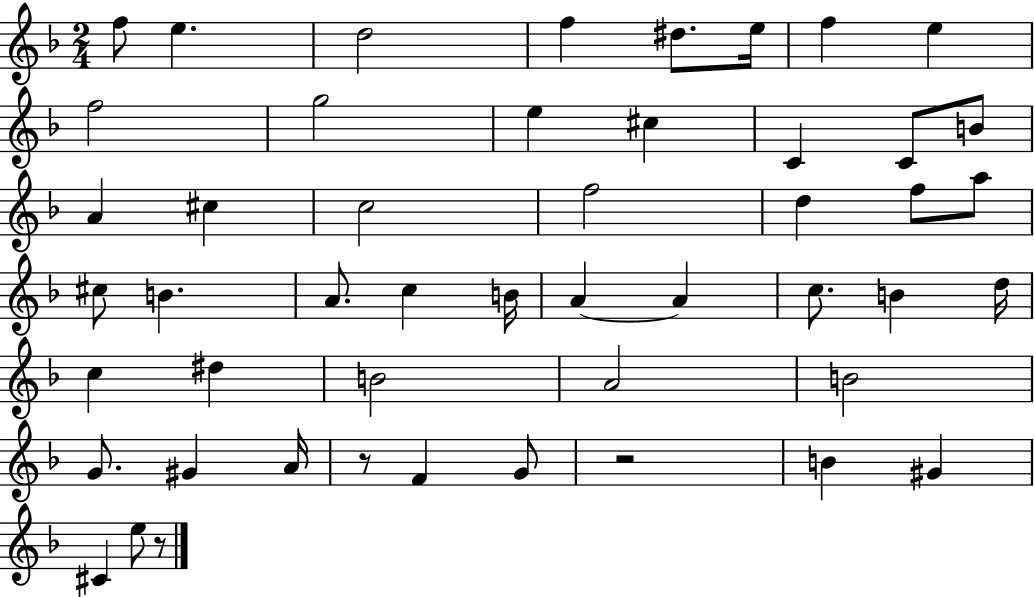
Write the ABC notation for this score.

X:1
T:
M:2/4
L:1/8
K:F
f e3 | d4 | f2 ^d3/2 e/2 | f2 e2 |
f4 | g4 | e2 ^c2 | C2 C =B |
A2 ^c2 | c4 | f4 | d2 f a |
^c =B3 | A3/2 c2 =B/2 | A2- A2 | c3/2 =B2 d/2 |
c2 ^d2 | =B4 | A4 | =B4 |
G3/2 ^G2 A/2 | z F2 G | z4 | =B2 ^G2 |
^C2 e z |]